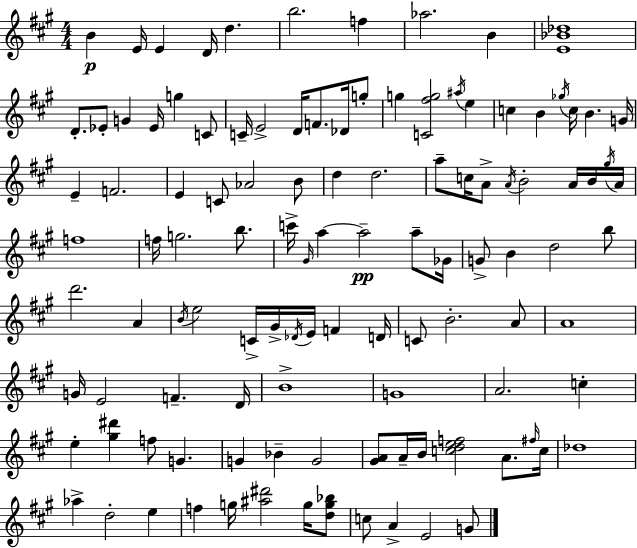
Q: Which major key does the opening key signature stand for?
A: A major